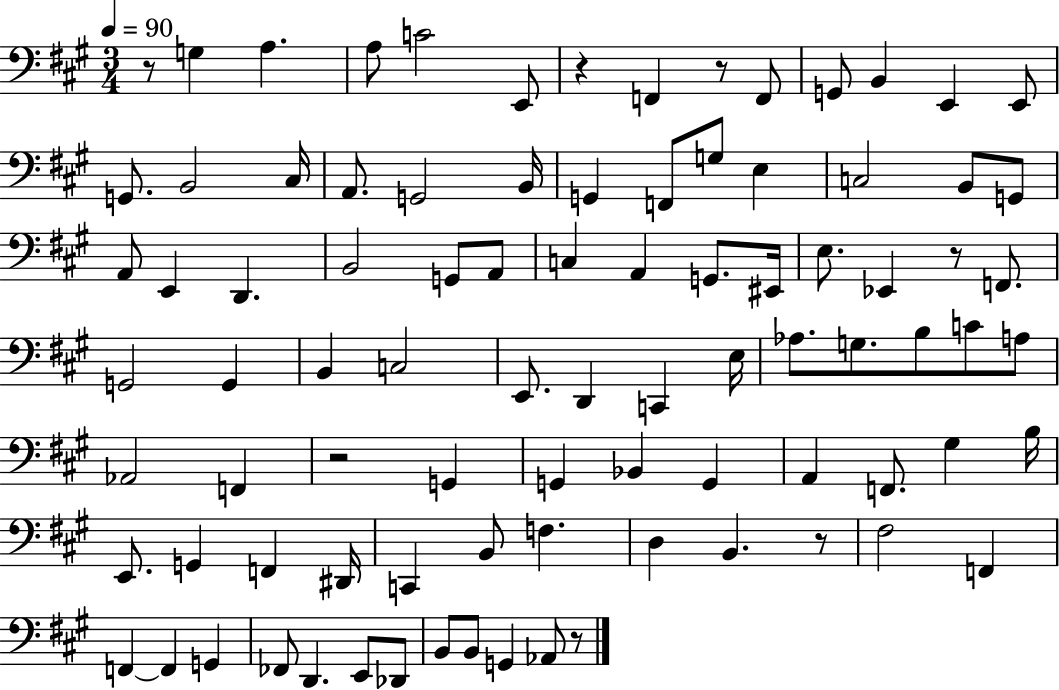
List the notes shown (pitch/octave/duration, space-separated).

R/e G3/q A3/q. A3/e C4/h E2/e R/q F2/q R/e F2/e G2/e B2/q E2/q E2/e G2/e. B2/h C#3/s A2/e. G2/h B2/s G2/q F2/e G3/e E3/q C3/h B2/e G2/e A2/e E2/q D2/q. B2/h G2/e A2/e C3/q A2/q G2/e. E#2/s E3/e. Eb2/q R/e F2/e. G2/h G2/q B2/q C3/h E2/e. D2/q C2/q E3/s Ab3/e. G3/e. B3/e C4/e A3/e Ab2/h F2/q R/h G2/q G2/q Bb2/q G2/q A2/q F2/e. G#3/q B3/s E2/e. G2/q F2/q D#2/s C2/q B2/e F3/q. D3/q B2/q. R/e F#3/h F2/q F2/q F2/q G2/q Fb2/e D2/q. E2/e Db2/e B2/e B2/e G2/q Ab2/e R/e